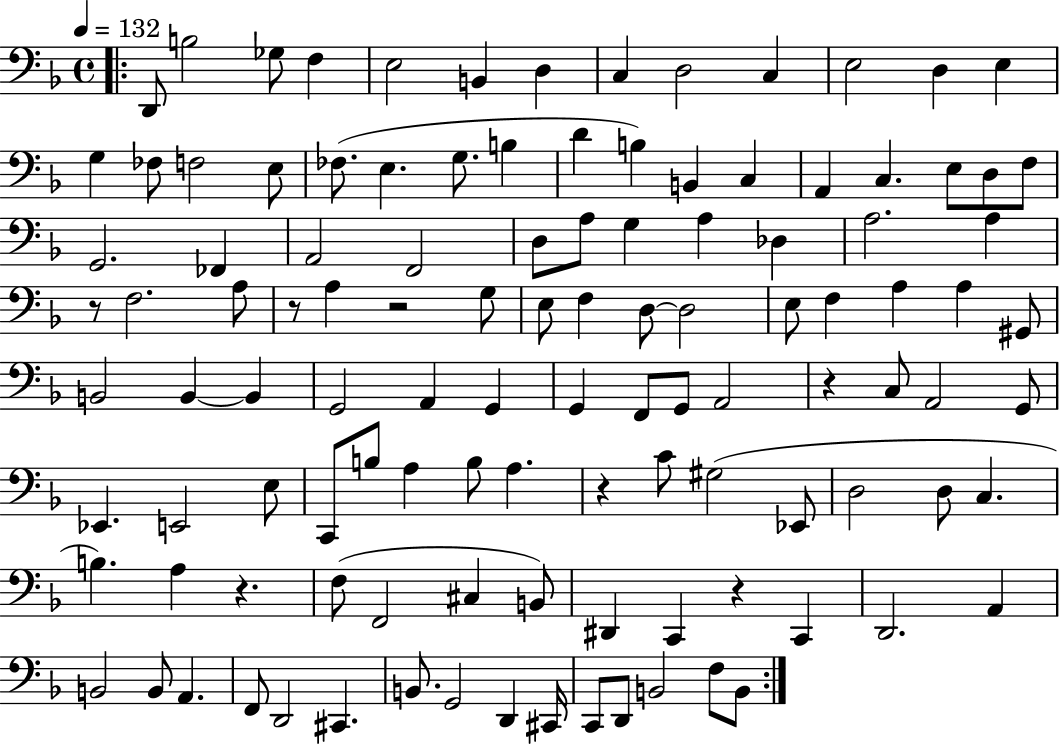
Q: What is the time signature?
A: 4/4